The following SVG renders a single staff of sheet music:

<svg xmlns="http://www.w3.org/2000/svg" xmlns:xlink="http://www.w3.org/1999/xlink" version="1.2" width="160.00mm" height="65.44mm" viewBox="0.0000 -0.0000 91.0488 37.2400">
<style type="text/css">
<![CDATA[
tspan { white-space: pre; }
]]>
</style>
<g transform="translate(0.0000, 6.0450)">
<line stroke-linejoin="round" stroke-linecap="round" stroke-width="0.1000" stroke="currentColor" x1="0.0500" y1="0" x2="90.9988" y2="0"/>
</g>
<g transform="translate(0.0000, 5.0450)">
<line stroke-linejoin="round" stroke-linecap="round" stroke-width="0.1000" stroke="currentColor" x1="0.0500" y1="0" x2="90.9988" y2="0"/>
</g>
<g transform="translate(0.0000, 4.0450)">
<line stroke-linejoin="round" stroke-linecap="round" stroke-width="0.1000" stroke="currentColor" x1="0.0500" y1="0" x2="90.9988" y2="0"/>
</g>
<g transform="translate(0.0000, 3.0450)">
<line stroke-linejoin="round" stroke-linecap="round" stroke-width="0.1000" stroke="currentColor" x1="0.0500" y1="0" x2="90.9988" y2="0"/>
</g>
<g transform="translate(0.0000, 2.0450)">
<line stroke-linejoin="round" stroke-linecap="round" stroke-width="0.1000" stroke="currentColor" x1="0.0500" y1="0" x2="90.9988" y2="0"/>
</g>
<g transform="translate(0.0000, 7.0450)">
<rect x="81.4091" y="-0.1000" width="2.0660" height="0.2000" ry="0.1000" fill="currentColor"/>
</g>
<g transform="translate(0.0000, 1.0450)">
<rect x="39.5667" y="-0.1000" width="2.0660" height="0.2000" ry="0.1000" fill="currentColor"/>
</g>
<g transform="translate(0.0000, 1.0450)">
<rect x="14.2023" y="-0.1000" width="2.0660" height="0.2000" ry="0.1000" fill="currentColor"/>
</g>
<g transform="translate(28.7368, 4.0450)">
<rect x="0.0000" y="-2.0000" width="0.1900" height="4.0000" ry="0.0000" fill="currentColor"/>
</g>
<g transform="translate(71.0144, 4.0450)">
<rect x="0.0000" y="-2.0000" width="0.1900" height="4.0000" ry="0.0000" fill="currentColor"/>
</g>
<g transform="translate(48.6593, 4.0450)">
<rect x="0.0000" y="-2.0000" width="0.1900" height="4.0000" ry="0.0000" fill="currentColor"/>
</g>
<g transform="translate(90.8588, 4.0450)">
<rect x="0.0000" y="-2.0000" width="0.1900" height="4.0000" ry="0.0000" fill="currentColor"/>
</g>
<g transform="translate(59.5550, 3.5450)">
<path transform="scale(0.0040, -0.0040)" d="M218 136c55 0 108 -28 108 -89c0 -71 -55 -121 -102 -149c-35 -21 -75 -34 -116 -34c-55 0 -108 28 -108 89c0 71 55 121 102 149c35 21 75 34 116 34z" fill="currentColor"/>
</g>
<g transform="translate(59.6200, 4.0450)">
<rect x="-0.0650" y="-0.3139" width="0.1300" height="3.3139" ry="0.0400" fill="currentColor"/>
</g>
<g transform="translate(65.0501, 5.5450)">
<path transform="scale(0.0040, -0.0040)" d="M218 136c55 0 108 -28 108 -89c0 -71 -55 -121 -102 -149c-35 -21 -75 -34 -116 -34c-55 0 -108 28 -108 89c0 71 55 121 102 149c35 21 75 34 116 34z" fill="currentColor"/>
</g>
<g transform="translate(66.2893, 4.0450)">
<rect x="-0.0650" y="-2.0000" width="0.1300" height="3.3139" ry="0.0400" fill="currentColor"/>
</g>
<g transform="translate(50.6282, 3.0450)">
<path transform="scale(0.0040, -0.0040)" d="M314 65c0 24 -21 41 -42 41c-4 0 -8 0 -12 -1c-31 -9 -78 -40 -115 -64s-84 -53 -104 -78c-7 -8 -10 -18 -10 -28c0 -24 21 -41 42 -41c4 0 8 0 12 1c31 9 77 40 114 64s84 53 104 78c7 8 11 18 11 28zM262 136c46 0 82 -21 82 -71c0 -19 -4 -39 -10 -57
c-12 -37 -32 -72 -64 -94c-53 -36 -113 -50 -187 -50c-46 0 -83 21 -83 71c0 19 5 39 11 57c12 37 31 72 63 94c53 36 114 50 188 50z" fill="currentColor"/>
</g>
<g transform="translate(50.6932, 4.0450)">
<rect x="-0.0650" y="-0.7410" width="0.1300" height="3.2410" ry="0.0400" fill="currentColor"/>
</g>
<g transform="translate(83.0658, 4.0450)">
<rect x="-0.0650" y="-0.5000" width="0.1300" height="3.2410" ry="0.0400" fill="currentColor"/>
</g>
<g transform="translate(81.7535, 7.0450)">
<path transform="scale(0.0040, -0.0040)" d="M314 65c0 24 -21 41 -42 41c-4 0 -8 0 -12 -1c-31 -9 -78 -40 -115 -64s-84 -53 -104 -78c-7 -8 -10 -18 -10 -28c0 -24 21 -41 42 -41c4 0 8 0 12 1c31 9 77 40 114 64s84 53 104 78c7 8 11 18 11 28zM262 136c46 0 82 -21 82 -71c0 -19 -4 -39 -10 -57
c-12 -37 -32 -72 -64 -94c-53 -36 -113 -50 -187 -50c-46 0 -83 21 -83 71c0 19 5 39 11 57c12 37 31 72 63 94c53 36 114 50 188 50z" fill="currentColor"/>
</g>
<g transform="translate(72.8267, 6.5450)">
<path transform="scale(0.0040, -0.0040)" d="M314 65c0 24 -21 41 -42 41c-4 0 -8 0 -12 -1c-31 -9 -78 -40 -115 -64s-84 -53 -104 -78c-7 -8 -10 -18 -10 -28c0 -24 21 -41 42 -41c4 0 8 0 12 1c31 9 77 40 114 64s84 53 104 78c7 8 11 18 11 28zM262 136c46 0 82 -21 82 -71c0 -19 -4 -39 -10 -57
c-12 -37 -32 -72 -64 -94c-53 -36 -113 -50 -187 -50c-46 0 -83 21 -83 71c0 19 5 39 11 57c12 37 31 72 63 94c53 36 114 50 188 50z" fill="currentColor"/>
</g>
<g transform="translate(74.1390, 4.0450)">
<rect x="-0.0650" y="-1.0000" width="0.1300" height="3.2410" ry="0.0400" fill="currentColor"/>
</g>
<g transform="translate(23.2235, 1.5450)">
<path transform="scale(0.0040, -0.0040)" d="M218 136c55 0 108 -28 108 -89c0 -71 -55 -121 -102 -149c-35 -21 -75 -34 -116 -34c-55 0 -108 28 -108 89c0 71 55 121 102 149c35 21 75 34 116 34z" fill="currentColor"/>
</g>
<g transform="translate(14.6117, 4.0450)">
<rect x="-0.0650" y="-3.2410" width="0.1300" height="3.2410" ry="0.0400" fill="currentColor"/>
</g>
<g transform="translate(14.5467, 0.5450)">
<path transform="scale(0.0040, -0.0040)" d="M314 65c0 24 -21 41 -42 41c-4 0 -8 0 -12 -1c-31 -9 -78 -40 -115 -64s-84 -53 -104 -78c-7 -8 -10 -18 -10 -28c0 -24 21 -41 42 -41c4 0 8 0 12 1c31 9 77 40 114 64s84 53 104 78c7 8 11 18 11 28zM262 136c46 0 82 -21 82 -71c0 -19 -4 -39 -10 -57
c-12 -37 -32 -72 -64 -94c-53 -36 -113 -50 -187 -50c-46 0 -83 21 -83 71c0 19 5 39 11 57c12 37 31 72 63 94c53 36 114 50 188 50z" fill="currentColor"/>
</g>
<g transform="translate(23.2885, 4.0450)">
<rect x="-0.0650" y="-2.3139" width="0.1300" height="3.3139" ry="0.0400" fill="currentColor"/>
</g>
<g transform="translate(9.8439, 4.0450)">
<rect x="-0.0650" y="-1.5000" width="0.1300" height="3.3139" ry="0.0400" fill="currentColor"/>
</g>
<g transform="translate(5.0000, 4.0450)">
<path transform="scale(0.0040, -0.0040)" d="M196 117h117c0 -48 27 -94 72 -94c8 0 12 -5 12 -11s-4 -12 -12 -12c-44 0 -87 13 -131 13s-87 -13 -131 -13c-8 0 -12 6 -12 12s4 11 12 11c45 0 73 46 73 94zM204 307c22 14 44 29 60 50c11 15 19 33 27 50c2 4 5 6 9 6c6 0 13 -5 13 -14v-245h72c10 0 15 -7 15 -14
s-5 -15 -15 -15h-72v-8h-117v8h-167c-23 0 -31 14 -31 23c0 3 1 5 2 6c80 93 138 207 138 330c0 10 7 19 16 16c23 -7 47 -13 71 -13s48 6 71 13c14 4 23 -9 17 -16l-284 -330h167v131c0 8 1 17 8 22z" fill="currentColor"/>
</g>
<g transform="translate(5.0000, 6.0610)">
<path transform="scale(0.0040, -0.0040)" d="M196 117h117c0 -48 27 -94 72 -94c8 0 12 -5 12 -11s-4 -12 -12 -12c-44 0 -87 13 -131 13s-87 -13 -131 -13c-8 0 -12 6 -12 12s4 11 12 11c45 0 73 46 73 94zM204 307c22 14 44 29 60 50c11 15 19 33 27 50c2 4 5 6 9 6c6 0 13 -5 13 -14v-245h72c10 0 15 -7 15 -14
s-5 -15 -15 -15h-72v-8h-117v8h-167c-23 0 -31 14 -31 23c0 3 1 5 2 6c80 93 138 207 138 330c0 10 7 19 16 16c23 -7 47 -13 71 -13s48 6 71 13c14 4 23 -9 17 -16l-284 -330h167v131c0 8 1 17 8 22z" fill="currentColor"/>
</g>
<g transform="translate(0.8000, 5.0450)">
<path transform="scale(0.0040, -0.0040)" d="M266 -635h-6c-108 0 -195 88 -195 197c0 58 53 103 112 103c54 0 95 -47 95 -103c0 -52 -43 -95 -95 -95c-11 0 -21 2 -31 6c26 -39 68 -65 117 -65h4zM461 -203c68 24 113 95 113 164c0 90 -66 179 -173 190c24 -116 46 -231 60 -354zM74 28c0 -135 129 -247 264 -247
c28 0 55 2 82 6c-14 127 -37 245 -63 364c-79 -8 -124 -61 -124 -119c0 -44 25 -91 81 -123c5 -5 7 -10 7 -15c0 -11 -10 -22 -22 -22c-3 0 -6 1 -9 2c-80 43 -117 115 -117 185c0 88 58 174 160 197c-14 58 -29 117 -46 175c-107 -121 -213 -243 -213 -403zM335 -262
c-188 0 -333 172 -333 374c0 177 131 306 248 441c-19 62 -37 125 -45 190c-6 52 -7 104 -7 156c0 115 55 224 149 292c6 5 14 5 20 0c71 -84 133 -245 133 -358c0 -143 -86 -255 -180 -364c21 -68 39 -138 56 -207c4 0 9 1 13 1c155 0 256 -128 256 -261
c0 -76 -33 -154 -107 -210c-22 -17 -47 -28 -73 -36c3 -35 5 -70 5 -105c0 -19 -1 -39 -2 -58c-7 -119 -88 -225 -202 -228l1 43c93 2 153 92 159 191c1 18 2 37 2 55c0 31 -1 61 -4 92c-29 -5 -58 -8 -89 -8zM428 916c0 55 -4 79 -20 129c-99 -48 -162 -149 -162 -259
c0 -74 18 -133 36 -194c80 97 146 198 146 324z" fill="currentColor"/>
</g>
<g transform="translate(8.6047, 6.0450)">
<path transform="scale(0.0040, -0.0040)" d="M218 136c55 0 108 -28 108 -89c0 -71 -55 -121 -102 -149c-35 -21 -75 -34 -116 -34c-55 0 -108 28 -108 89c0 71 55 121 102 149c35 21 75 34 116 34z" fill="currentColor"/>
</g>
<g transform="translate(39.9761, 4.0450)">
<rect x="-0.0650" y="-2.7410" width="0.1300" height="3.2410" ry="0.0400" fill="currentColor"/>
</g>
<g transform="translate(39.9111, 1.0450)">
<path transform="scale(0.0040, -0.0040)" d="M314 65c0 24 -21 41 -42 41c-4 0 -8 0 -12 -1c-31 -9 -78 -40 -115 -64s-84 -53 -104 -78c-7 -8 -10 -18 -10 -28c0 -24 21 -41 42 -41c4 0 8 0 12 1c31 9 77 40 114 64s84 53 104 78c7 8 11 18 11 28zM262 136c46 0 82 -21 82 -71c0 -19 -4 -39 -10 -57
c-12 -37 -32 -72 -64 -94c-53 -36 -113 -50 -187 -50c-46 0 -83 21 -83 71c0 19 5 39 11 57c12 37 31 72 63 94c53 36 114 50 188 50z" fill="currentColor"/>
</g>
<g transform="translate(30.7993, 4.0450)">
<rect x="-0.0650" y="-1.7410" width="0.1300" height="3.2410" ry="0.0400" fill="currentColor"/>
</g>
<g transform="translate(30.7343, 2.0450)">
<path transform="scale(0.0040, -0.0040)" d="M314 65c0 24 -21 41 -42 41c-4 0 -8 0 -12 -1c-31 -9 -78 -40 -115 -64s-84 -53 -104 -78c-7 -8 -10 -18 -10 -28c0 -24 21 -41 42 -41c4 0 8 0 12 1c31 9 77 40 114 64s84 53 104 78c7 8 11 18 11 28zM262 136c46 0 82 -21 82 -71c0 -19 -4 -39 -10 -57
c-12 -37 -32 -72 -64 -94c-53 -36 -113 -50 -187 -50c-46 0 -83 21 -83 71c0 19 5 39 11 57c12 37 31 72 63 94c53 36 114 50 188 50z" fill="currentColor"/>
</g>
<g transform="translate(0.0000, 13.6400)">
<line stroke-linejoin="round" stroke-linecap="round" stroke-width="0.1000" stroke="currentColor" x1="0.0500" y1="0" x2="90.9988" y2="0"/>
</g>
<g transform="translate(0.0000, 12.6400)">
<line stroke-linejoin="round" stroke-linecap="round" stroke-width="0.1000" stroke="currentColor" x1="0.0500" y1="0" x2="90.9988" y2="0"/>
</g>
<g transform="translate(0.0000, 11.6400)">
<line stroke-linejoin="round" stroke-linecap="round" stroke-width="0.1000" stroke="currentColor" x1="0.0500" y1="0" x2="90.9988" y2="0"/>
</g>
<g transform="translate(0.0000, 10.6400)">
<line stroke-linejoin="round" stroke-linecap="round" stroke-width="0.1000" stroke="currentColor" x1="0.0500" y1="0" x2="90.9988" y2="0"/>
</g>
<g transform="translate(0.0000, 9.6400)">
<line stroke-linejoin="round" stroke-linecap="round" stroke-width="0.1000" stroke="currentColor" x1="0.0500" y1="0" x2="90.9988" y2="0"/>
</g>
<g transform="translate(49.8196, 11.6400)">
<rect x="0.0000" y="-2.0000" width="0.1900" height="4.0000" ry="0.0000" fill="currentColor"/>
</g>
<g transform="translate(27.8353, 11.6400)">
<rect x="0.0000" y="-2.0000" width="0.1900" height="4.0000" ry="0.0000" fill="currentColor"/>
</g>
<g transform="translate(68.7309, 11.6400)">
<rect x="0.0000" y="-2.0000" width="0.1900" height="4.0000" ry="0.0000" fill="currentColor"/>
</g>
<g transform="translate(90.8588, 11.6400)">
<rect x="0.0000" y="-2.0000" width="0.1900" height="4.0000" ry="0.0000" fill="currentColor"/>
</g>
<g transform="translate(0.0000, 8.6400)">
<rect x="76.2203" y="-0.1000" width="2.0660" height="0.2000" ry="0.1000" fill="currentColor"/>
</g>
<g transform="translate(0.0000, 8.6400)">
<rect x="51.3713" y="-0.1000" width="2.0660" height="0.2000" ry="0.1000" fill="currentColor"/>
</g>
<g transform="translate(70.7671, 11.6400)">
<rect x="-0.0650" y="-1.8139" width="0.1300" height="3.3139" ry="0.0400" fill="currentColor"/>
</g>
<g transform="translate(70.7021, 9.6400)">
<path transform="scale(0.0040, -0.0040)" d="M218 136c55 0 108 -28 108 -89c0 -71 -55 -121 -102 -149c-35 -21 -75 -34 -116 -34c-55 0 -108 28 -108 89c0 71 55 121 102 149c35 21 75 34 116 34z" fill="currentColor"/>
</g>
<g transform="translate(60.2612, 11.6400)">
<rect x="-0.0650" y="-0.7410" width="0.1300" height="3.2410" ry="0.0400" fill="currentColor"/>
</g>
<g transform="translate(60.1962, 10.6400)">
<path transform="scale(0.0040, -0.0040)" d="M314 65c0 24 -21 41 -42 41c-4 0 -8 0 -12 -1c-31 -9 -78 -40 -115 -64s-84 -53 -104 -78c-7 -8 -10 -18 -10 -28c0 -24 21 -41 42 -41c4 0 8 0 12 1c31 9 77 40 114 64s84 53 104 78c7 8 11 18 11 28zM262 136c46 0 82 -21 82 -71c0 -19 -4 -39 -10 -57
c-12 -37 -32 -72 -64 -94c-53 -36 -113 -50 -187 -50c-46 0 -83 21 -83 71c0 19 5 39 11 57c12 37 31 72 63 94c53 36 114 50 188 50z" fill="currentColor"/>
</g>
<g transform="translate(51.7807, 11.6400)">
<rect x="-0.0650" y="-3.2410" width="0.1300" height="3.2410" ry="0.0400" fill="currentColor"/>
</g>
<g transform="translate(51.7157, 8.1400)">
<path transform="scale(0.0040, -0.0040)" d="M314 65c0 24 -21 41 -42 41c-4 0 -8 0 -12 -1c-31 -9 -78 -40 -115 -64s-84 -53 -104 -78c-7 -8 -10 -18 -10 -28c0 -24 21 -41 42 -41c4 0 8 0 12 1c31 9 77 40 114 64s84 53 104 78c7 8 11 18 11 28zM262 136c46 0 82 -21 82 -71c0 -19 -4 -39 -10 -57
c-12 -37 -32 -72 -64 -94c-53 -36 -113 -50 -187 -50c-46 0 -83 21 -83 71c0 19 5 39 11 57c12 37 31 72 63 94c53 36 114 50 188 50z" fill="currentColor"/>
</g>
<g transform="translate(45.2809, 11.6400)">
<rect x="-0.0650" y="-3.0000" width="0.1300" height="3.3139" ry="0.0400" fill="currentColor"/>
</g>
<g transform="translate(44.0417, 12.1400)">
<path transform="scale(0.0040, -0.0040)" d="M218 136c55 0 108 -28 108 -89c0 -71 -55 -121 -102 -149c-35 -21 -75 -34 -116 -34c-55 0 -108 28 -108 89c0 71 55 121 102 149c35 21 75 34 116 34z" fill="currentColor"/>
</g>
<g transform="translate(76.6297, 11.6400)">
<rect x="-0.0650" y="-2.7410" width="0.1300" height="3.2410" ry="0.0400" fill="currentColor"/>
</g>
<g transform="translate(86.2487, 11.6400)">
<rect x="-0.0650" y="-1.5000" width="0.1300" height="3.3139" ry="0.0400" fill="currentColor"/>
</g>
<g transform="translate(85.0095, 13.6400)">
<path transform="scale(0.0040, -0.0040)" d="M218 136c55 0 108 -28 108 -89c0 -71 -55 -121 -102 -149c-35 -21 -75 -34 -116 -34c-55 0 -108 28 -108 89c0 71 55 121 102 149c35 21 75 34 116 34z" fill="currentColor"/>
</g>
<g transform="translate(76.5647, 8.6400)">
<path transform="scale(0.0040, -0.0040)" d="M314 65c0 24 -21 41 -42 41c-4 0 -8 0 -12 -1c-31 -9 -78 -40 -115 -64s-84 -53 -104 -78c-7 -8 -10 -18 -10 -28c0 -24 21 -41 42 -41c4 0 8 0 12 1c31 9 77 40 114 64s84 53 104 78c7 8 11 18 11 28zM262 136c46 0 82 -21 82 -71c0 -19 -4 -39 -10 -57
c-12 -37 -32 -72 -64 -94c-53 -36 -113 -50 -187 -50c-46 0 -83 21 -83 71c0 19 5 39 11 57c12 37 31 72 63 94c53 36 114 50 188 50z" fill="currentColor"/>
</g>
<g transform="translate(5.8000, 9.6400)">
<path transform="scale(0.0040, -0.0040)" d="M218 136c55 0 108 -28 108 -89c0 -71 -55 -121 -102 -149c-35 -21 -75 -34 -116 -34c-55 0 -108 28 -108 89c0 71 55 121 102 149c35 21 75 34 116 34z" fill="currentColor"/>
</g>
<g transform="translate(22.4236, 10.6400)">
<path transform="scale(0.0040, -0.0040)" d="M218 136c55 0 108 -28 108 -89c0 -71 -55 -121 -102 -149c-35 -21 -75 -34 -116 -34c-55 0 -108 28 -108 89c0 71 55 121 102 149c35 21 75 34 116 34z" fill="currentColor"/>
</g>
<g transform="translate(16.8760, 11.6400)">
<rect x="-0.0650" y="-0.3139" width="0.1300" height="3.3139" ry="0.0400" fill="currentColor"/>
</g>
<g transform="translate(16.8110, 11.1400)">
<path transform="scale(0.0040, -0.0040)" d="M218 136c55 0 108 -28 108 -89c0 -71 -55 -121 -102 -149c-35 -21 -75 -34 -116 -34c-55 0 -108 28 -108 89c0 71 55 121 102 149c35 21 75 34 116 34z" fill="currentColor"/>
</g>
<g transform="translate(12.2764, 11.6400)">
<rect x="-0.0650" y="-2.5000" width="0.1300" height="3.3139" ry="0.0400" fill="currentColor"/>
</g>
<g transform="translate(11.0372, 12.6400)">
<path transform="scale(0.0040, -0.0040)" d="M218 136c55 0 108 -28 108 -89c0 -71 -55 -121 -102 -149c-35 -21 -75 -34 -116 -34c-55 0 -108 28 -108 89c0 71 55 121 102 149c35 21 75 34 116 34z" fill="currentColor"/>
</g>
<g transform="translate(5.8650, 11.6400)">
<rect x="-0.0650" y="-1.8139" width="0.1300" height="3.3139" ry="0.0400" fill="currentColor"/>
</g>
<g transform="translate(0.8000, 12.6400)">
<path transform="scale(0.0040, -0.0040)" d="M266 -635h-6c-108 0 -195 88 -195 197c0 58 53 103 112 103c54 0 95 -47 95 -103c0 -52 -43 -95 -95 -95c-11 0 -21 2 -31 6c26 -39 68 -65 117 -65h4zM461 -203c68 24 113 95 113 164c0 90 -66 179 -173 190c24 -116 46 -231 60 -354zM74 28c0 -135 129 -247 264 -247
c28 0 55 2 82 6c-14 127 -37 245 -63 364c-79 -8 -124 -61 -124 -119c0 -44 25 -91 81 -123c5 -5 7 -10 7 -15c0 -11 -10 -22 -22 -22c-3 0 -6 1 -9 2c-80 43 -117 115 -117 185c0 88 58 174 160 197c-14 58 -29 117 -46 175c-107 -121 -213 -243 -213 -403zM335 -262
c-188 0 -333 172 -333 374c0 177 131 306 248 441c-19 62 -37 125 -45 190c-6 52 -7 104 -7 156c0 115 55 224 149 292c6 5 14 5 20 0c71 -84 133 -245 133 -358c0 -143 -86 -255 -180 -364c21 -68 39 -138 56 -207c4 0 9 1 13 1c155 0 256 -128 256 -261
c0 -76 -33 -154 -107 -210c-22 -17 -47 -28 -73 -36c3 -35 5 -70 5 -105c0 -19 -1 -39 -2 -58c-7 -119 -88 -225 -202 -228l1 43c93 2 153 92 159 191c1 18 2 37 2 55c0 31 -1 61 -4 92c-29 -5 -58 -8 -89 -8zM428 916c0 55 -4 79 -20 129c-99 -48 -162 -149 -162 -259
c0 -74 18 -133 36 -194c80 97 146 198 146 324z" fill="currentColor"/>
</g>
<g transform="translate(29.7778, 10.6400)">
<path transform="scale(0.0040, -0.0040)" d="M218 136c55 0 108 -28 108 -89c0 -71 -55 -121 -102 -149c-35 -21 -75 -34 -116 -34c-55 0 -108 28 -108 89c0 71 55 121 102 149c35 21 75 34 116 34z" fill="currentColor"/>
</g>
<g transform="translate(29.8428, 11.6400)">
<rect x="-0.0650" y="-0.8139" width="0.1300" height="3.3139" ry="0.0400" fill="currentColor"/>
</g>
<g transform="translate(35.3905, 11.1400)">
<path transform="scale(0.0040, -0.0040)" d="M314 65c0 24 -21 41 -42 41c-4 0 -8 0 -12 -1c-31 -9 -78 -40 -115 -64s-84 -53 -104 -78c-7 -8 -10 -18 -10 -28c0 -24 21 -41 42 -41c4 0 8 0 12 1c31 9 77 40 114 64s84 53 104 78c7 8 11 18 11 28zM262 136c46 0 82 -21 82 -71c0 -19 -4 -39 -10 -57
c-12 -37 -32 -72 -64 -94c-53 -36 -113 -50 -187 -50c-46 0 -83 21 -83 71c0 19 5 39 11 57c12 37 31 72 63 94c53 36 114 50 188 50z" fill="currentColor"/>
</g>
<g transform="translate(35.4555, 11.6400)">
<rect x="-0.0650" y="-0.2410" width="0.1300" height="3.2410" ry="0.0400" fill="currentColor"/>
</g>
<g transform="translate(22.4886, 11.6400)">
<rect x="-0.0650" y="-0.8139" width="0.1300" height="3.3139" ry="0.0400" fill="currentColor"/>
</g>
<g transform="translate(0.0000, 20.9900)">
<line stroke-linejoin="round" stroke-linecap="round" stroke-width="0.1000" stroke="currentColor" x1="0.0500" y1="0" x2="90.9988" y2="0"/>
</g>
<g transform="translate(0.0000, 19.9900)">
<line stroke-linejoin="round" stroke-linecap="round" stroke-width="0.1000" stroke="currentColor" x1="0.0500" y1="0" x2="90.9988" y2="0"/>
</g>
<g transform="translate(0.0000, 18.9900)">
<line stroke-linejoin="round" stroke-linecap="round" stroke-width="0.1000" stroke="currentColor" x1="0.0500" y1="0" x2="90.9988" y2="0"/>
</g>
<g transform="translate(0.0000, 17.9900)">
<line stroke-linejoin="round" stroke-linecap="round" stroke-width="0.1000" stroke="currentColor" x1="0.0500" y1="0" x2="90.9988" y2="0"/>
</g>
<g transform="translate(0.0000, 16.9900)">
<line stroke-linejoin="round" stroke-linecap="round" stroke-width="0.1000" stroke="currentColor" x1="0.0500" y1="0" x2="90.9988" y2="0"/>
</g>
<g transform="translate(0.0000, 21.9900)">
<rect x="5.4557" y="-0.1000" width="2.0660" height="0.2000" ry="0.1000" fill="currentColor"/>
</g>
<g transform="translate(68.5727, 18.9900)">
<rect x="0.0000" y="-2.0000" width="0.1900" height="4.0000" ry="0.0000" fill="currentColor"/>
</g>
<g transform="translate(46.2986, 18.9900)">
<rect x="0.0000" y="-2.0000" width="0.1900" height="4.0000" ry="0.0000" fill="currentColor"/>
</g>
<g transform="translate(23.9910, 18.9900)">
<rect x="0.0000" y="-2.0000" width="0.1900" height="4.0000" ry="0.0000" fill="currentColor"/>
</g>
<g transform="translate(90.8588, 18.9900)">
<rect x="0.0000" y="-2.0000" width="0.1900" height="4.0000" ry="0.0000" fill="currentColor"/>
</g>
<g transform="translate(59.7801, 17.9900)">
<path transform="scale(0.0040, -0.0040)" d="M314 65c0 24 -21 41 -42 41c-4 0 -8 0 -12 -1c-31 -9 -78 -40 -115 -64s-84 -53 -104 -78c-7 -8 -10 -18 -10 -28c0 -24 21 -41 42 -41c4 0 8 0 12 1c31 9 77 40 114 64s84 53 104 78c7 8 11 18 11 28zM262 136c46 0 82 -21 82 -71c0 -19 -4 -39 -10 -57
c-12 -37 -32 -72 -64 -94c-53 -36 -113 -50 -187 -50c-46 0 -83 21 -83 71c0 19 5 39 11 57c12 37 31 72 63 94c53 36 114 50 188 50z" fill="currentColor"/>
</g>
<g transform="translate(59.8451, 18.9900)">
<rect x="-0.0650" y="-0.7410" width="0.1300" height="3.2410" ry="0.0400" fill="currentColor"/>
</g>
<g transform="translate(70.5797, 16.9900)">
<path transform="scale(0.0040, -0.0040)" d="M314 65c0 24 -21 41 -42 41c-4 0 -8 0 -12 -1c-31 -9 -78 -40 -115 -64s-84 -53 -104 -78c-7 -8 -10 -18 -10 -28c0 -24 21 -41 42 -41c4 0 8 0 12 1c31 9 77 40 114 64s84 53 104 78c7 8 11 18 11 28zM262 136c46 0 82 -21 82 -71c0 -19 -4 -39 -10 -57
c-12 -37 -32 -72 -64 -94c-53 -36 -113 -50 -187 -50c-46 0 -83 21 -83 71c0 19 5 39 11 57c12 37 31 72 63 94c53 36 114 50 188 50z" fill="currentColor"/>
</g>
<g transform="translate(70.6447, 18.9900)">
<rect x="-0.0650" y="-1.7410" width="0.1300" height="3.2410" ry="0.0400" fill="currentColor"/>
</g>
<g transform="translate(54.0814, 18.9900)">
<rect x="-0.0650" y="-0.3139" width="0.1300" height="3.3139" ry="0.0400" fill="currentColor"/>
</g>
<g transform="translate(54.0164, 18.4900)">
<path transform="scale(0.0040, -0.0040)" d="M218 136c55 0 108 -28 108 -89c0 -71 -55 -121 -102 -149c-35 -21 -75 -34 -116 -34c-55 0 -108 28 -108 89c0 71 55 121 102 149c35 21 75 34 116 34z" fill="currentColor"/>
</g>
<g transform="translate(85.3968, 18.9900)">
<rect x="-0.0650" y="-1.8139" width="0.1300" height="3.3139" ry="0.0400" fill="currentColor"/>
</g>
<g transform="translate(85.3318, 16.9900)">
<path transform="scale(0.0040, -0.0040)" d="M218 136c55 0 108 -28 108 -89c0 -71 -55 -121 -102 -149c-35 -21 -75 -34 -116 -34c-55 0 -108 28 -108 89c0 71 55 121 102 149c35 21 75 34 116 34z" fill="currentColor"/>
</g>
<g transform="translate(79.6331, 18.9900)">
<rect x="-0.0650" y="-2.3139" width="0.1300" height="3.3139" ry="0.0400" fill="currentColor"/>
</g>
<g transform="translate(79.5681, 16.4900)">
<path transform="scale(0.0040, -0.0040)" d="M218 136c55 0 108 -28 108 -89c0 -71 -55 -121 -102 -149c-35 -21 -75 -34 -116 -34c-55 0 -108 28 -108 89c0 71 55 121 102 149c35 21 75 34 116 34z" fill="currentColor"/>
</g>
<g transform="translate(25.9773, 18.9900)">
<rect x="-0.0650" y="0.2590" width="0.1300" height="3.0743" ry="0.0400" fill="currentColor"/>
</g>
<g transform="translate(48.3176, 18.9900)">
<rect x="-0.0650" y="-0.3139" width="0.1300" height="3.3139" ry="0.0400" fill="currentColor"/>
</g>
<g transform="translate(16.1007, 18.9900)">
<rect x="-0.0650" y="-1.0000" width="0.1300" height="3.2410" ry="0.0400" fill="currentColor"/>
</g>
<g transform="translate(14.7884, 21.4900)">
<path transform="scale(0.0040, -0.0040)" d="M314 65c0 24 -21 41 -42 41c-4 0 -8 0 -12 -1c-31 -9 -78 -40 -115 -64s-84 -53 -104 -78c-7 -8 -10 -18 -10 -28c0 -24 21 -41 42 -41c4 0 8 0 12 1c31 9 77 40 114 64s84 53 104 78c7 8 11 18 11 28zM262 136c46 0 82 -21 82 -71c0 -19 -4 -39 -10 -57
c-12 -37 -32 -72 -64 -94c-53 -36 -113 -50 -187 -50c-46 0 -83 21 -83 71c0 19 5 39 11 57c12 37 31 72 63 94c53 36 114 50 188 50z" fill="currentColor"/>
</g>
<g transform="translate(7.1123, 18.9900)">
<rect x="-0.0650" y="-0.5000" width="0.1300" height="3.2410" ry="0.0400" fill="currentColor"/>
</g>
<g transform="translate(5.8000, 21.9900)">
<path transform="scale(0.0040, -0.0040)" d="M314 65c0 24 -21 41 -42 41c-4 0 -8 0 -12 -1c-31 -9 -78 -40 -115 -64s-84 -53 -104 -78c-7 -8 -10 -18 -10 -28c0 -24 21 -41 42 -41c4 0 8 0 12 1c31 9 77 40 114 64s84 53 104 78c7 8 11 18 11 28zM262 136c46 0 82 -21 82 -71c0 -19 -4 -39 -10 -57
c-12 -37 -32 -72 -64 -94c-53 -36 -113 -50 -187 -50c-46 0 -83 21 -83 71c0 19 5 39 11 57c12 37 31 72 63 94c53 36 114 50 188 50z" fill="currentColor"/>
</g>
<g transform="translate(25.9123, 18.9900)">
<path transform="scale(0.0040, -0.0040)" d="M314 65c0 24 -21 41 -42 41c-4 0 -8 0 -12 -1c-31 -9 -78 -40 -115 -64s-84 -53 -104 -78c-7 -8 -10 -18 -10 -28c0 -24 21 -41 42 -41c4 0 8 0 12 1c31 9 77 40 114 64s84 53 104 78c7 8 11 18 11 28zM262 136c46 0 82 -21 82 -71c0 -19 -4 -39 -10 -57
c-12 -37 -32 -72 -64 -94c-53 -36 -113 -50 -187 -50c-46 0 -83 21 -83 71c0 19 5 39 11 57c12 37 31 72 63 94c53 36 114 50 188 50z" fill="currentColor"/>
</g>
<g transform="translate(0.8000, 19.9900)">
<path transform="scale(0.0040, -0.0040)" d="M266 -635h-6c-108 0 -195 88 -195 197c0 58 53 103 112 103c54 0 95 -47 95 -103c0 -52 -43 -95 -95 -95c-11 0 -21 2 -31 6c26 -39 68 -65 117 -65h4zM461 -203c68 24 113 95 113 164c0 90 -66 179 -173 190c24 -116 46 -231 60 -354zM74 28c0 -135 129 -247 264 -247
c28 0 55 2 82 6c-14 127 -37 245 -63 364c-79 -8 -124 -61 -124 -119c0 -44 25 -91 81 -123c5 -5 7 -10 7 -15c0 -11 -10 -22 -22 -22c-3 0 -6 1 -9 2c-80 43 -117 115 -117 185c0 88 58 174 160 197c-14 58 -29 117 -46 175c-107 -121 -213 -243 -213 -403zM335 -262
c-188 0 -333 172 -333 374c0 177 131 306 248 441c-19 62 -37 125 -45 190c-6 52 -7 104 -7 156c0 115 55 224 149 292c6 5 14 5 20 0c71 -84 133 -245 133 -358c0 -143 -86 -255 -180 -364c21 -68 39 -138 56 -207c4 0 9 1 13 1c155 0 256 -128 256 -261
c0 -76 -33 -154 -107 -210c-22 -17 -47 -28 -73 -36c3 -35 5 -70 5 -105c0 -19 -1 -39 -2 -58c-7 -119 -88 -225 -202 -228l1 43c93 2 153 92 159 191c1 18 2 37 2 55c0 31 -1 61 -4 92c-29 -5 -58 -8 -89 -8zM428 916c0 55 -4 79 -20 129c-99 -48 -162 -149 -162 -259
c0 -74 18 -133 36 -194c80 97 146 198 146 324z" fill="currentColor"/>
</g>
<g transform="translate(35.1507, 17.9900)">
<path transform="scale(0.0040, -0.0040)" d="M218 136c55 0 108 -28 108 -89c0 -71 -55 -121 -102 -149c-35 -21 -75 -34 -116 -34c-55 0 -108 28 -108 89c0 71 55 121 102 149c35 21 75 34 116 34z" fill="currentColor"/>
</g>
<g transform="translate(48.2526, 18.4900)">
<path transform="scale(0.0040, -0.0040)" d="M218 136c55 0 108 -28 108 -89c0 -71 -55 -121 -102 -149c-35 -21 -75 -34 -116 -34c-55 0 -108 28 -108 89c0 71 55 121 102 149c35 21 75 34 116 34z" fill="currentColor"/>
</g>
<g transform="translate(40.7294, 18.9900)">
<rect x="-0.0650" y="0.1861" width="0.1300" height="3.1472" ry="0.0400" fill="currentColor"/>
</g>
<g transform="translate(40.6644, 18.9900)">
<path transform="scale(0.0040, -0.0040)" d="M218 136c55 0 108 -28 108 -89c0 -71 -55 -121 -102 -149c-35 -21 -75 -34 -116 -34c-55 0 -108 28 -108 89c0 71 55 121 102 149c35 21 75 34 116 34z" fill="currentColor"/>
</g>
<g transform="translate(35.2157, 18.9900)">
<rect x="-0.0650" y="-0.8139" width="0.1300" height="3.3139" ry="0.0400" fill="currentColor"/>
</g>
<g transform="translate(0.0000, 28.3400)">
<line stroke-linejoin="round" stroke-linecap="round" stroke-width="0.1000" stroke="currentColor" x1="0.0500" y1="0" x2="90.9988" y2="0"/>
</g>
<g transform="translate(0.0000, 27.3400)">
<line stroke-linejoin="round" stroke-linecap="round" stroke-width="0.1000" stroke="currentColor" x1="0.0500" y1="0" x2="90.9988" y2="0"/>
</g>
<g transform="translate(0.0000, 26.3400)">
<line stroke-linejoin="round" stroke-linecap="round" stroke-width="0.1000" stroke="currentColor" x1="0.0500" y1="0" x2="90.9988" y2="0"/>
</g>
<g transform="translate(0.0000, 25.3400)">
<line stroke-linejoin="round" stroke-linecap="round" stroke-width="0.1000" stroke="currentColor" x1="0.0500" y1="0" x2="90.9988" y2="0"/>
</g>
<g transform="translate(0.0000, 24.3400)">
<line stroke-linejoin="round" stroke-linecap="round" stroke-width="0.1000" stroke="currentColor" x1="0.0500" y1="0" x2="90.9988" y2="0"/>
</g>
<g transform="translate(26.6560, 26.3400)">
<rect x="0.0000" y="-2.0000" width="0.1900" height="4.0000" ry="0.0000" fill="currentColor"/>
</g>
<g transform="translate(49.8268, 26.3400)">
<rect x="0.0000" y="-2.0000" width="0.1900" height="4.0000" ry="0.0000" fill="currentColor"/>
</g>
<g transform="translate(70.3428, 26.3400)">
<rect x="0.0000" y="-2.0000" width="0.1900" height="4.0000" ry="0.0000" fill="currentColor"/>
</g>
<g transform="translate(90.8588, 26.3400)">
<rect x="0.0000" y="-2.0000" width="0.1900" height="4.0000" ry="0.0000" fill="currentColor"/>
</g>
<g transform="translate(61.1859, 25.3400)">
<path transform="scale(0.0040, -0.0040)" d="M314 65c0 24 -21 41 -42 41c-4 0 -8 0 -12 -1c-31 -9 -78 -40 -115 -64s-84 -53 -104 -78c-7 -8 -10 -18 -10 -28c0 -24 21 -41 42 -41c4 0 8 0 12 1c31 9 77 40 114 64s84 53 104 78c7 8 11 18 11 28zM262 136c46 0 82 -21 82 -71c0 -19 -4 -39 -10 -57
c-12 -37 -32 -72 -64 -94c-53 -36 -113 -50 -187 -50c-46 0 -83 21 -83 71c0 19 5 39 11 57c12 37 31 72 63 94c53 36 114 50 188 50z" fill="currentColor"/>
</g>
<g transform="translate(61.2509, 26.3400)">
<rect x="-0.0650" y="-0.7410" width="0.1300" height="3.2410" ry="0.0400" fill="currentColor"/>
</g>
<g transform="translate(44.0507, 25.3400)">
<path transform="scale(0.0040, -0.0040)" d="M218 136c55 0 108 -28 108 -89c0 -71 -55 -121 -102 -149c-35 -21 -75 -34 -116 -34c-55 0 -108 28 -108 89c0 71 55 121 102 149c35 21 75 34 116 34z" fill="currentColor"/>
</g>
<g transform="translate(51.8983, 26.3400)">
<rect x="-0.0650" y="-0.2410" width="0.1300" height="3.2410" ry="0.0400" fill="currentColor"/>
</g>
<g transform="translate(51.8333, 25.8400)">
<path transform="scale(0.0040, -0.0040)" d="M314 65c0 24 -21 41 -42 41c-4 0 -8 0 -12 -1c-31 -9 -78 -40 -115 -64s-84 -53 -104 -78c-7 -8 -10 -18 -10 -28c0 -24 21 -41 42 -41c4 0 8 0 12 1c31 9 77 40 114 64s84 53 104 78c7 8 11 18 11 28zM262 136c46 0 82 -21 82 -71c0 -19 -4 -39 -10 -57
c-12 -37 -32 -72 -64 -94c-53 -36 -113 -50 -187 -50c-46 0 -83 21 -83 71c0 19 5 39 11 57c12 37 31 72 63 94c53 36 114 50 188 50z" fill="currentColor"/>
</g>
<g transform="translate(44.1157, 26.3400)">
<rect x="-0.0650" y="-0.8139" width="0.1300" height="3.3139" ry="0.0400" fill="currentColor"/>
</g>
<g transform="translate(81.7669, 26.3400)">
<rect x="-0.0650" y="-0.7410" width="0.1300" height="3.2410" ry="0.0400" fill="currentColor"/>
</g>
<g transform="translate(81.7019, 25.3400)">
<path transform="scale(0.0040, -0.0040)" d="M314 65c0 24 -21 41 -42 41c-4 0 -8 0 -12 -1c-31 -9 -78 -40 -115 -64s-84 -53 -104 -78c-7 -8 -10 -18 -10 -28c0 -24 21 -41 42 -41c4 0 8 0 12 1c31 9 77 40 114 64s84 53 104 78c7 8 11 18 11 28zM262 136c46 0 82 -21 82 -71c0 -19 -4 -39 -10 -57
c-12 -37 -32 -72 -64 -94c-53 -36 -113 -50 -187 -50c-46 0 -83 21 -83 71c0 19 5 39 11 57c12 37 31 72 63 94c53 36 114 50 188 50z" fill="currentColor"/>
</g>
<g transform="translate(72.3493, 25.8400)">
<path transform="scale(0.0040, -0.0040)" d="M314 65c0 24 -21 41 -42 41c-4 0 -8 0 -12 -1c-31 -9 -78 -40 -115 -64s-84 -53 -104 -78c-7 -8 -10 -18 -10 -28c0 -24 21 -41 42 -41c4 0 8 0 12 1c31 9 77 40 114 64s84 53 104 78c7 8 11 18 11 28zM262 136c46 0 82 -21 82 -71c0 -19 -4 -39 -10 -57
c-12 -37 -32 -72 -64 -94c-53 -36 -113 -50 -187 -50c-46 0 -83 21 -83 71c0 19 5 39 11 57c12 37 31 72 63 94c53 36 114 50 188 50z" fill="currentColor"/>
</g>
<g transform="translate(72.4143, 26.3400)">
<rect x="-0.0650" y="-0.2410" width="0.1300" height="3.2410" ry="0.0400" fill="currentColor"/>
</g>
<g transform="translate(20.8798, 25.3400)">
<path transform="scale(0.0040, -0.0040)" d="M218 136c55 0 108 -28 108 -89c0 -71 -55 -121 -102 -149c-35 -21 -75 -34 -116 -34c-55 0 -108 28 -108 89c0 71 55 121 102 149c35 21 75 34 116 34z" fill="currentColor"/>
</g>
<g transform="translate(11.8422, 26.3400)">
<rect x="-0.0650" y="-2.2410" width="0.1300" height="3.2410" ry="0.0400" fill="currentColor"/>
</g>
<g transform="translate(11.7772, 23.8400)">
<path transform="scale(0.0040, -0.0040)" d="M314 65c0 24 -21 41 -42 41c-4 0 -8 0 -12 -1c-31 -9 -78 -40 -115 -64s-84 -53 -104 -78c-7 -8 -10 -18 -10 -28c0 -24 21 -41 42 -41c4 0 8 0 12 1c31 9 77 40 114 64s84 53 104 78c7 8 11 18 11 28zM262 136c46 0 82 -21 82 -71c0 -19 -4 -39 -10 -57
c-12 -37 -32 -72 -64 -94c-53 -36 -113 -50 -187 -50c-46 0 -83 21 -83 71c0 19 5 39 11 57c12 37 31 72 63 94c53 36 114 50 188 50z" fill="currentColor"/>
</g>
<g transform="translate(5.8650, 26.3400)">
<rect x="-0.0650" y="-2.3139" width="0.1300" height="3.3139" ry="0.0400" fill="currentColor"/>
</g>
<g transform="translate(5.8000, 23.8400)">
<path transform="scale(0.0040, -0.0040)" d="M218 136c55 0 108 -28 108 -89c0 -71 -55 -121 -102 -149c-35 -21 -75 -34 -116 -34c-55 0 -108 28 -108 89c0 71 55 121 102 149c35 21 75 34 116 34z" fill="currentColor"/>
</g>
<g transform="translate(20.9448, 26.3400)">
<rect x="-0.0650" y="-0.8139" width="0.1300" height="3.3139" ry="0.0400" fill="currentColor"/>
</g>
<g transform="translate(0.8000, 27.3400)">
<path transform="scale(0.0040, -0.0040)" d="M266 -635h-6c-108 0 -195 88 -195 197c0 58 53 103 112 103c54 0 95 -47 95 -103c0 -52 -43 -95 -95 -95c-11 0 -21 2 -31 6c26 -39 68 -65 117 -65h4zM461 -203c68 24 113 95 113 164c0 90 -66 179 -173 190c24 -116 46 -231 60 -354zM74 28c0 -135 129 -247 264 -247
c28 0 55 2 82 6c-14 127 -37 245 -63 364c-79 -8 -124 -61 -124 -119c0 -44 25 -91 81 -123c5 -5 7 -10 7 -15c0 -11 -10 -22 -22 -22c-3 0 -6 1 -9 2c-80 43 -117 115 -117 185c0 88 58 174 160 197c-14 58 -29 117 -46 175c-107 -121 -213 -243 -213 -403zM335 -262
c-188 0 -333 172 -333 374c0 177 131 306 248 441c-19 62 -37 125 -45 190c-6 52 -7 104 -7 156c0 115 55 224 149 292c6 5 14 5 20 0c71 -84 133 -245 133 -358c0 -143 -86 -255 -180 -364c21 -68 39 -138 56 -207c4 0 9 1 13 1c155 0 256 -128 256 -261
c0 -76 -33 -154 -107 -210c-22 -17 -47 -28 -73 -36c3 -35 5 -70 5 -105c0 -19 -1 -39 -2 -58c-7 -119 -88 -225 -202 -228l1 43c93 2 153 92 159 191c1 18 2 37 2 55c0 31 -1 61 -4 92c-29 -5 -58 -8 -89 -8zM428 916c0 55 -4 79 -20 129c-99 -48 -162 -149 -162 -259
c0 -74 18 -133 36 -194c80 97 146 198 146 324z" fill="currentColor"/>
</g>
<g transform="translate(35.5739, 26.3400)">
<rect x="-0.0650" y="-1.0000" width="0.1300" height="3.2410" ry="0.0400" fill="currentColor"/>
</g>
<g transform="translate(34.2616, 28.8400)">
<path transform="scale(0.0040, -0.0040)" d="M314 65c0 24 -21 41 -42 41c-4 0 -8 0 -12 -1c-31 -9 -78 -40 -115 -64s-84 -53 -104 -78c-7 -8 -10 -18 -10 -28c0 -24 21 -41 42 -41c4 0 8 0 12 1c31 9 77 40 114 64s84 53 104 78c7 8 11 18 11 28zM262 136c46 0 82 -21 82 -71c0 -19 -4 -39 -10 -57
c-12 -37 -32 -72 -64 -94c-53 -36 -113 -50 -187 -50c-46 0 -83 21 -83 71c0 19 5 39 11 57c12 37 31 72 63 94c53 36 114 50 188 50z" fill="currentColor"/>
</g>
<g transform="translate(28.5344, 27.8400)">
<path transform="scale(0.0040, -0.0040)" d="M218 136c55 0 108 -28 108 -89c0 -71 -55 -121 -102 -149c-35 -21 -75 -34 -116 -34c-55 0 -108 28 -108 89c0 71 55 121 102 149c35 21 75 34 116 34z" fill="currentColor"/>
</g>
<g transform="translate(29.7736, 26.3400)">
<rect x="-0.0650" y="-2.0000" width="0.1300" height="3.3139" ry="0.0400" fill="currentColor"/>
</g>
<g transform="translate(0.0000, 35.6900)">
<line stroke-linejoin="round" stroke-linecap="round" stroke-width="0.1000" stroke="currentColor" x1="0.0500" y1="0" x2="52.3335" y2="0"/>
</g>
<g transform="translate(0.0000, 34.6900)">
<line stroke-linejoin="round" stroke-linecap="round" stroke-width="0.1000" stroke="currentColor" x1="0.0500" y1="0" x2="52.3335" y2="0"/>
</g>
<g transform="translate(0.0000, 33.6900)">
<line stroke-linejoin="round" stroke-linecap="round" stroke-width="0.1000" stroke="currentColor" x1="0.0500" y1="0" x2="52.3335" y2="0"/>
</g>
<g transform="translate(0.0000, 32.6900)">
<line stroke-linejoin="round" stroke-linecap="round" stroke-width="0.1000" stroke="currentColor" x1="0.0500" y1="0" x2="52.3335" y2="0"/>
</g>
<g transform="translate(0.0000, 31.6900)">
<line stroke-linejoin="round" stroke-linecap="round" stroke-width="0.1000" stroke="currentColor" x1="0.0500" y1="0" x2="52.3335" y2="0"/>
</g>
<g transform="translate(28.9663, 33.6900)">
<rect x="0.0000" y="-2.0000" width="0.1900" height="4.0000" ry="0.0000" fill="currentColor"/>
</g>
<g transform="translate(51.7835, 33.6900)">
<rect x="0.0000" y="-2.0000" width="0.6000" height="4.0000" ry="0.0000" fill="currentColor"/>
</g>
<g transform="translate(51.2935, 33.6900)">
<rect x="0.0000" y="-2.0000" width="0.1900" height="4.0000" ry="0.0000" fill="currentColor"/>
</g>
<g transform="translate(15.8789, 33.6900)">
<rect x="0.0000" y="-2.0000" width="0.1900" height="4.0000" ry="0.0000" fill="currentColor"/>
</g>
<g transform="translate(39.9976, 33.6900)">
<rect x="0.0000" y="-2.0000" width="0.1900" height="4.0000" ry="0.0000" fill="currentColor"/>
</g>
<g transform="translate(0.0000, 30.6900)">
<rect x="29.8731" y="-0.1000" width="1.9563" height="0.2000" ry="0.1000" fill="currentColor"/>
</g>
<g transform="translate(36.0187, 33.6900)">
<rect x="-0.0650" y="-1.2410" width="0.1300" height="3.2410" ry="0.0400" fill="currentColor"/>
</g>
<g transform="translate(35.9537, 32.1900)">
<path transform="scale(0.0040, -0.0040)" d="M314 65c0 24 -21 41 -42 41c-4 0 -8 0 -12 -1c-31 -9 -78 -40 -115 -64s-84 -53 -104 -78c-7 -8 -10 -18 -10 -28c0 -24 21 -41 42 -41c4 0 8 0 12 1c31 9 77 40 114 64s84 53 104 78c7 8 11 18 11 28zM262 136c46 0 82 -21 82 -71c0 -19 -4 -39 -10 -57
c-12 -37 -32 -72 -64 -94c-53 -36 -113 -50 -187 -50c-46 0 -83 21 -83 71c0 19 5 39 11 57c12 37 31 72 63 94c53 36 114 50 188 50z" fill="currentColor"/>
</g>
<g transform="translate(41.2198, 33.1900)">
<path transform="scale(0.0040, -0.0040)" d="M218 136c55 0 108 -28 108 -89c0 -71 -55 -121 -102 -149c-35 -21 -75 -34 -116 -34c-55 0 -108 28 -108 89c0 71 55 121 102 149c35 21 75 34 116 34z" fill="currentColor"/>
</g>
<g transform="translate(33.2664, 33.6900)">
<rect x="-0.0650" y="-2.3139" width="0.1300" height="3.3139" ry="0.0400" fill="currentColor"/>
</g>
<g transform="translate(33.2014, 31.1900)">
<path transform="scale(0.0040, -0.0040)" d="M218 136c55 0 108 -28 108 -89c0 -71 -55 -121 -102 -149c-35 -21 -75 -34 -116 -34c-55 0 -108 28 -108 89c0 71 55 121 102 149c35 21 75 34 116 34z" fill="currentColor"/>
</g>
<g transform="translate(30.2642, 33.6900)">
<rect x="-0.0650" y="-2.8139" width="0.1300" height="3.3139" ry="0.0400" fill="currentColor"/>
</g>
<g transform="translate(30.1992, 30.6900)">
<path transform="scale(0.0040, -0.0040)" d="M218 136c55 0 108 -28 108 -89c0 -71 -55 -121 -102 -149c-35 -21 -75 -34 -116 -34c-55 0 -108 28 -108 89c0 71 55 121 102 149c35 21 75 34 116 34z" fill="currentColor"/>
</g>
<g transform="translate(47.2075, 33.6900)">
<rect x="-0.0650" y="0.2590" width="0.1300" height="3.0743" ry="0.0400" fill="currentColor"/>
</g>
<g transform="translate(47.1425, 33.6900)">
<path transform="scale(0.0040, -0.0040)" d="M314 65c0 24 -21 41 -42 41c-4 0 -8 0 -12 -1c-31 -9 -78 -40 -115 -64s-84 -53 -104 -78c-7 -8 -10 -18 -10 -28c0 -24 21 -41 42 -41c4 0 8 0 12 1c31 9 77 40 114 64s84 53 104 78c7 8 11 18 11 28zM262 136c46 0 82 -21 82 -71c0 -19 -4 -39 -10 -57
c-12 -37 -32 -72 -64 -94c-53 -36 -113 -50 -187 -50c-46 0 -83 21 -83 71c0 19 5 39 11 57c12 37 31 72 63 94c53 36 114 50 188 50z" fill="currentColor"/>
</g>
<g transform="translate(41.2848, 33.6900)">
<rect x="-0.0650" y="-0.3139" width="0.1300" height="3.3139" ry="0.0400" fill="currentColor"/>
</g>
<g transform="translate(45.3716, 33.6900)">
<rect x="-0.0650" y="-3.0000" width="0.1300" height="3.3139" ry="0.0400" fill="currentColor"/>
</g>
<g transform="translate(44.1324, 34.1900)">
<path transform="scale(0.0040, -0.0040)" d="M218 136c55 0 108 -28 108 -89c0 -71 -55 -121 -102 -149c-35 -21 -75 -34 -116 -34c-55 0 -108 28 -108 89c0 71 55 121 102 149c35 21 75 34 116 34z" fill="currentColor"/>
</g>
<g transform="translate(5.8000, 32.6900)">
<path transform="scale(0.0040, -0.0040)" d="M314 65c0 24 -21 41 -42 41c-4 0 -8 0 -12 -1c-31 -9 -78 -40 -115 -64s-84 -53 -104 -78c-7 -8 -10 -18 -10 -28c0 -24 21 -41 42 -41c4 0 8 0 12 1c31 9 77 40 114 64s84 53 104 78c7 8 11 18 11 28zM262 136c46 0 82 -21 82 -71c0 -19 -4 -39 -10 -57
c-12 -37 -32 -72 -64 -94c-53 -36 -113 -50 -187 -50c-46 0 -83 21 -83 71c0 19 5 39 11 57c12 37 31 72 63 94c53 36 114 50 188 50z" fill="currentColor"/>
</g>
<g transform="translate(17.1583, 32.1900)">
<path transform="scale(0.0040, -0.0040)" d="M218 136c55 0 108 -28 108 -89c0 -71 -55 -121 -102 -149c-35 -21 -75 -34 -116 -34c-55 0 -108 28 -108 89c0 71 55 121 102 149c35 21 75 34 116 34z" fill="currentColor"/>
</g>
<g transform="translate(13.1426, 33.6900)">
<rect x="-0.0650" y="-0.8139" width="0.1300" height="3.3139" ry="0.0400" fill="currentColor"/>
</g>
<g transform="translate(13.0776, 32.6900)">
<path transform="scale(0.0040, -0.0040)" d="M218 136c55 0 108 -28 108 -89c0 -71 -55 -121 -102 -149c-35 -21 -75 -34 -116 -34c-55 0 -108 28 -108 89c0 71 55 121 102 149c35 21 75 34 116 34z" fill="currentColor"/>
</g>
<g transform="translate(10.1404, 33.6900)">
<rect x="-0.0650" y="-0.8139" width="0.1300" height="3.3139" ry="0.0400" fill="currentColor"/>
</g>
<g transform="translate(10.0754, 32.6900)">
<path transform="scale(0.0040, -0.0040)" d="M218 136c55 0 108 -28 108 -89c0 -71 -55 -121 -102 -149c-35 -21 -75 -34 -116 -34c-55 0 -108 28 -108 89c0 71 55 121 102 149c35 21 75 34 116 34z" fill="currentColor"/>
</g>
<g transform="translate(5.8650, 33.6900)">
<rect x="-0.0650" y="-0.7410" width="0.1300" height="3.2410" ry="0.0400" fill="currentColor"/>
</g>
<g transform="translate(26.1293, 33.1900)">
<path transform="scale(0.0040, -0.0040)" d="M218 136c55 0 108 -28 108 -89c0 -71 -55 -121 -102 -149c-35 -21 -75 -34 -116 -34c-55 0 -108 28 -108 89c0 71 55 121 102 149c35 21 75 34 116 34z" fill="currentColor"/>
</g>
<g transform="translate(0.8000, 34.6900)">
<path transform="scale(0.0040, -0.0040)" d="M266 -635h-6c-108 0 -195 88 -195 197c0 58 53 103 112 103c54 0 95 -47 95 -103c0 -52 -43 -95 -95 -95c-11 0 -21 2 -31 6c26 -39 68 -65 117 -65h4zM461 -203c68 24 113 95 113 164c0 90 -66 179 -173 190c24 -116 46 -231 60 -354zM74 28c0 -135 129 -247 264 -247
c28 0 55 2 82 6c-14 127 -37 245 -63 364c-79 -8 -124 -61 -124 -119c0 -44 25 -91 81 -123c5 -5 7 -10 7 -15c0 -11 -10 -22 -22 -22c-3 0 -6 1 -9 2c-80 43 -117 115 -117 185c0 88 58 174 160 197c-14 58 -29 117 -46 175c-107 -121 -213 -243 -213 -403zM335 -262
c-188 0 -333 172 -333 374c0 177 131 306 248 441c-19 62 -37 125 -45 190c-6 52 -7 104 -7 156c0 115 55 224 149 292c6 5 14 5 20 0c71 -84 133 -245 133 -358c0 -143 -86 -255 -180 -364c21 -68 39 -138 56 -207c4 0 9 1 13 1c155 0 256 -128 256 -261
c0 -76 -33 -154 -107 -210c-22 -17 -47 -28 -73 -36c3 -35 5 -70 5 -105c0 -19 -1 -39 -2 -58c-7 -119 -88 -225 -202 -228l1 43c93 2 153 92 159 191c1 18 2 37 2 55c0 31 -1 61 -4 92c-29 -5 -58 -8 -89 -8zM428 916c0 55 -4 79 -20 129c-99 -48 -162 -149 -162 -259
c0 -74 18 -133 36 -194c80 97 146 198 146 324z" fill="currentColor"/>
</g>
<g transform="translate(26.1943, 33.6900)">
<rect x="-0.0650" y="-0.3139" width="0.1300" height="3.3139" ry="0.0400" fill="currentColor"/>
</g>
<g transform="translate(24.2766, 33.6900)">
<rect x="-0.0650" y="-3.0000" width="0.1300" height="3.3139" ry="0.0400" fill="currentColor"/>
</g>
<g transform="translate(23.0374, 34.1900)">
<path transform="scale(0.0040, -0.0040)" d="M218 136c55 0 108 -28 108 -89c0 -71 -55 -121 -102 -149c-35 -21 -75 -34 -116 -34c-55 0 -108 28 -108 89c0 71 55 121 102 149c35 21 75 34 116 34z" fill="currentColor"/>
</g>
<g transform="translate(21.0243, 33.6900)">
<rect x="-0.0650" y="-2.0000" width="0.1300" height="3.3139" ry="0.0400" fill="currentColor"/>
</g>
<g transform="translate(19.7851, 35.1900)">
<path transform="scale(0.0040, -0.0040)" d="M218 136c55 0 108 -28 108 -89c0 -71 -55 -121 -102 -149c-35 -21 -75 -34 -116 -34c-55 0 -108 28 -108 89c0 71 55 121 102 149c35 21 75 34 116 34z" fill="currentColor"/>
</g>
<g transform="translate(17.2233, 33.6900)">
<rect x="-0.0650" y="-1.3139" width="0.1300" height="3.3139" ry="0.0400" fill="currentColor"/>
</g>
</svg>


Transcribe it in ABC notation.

X:1
T:
M:4/4
L:1/8
K:C
E2 b4 g2 | f4 a4 | d4 c2 F2 | D4 C4 |
f2 G2 c2 d2 | d2 c4 A2 | b4 d4 | f2 a4 E2 |
C4 D4 | B4 d2 B2 | c2 c2 d4 | f4 g2 f2 |
g2 g4 d2 | F2 D4 d2 | c4 d4 | c4 d4 |
d4 d2 d2 | e2 F2 A2 c2 | a2 g2 e4 | c2 A2 B4 |]